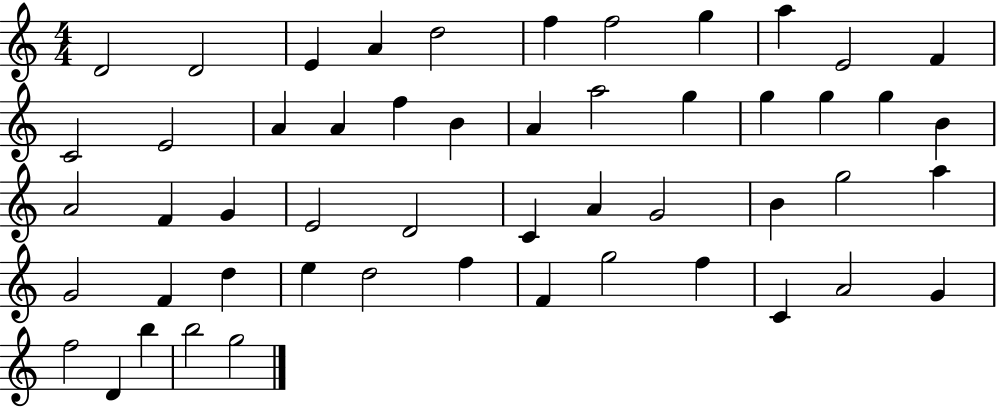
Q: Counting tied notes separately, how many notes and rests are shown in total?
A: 52